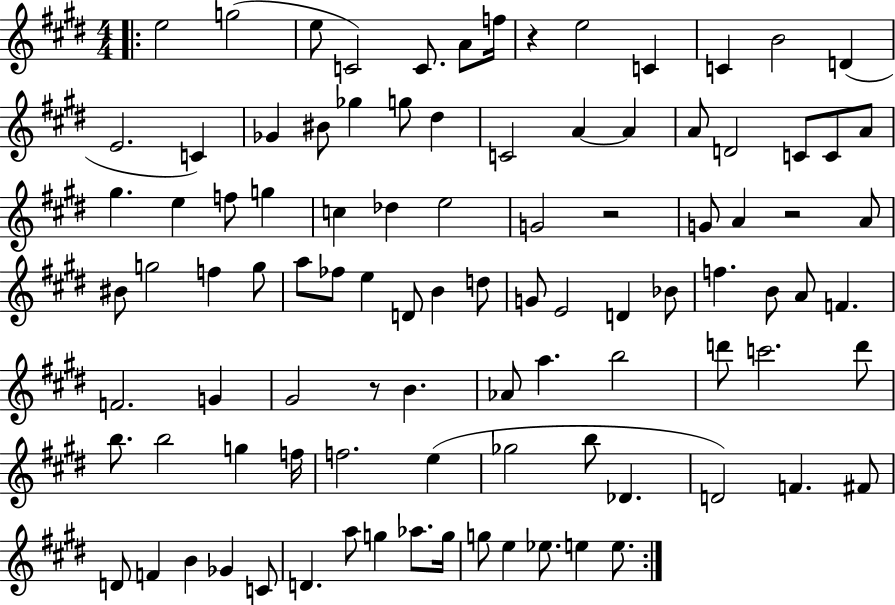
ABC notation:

X:1
T:
M:4/4
L:1/8
K:E
|: e4 (=g4 | e =C4) =C3/2 A =f/2 | z2 e4 =C2 | =C2 B4 (=D2 |
E6 =C2) | _G2 ^B _g2 =g d2 | =C4 A2- A2 | A =D4 =C =C A |
g3 e2 =f =g2 | =c2 _d2 e4 | =G4 z4 | =G A2 z4 A |
^B =g4 =f2 =g | a _f e2 =D B2 =d | =G E4 =D2 _B | =f3 B A =F3 |
=F6 =G2 | G4 z B3 | _A =a3 b4 | =d' =c'6 =d' |
b3/2 b4 =g2 =f/2 | =f6 (e2 | _g4 b _D3 | =D4) =F3 ^F |
=D =F2 B2 _G2 =C | =D3 a =g2 _a3/2 =g/2 | =g e2 _e3/2 =e2 =e3/2 :|